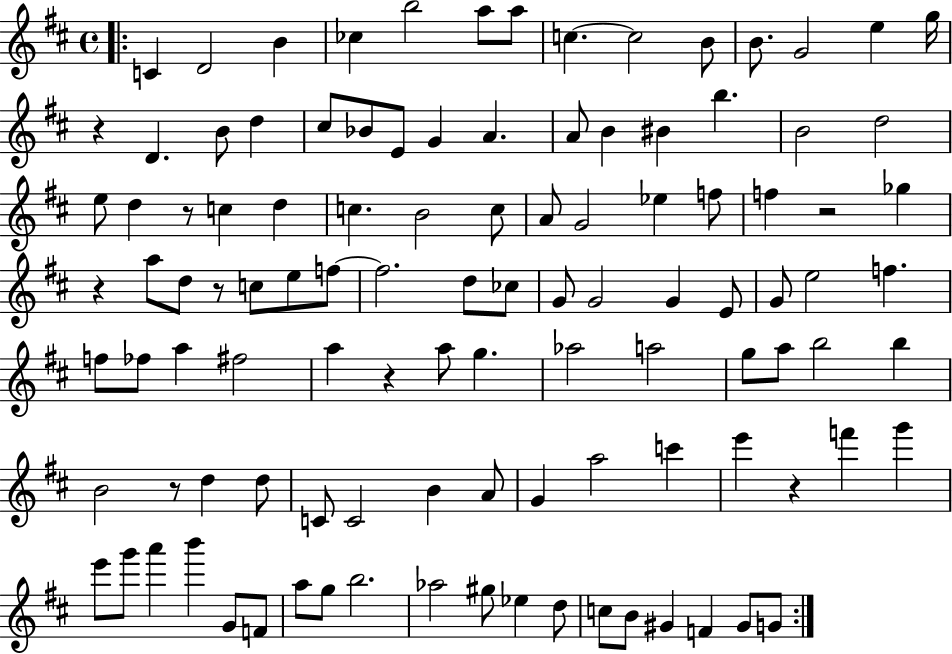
{
  \clef treble
  \time 4/4
  \defaultTimeSignature
  \key d \major
  \repeat volta 2 { \bar ".|:" c'4 d'2 b'4 | ces''4 b''2 a''8 a''8 | c''4.~ c''2 b'8 | b'8. g'2 e''4 g''16 | \break r4 d'4. b'8 d''4 | cis''8 bes'8 e'8 g'4 a'4. | a'8 b'4 bis'4 b''4. | b'2 d''2 | \break e''8 d''4 r8 c''4 d''4 | c''4. b'2 c''8 | a'8 g'2 ees''4 f''8 | f''4 r2 ges''4 | \break r4 a''8 d''8 r8 c''8 e''8 f''8~ | f''2. d''8 ces''8 | g'8 g'2 g'4 e'8 | g'8 e''2 f''4. | \break f''8 fes''8 a''4 fis''2 | a''4 r4 a''8 g''4. | aes''2 a''2 | g''8 a''8 b''2 b''4 | \break b'2 r8 d''4 d''8 | c'8 c'2 b'4 a'8 | g'4 a''2 c'''4 | e'''4 r4 f'''4 g'''4 | \break e'''8 g'''8 a'''4 b'''4 g'8 f'8 | a''8 g''8 b''2. | aes''2 gis''8 ees''4 d''8 | c''8 b'8 gis'4 f'4 gis'8 g'8 | \break }
}